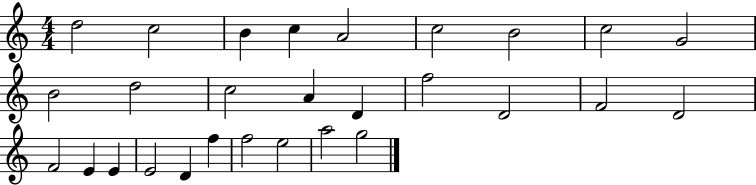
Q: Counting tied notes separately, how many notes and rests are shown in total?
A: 28